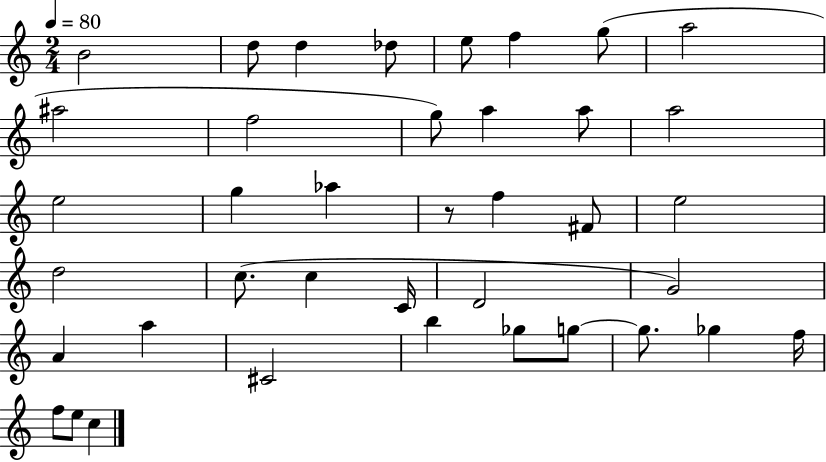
{
  \clef treble
  \numericTimeSignature
  \time 2/4
  \key c \major
  \tempo 4 = 80
  b'2 | d''8 d''4 des''8 | e''8 f''4 g''8( | a''2 | \break ais''2 | f''2 | g''8) a''4 a''8 | a''2 | \break e''2 | g''4 aes''4 | r8 f''4 fis'8 | e''2 | \break d''2 | c''8.( c''4 c'16 | d'2 | g'2) | \break a'4 a''4 | cis'2 | b''4 ges''8 g''8~ | g''8. ges''4 f''16 | \break f''8 e''8 c''4 | \bar "|."
}